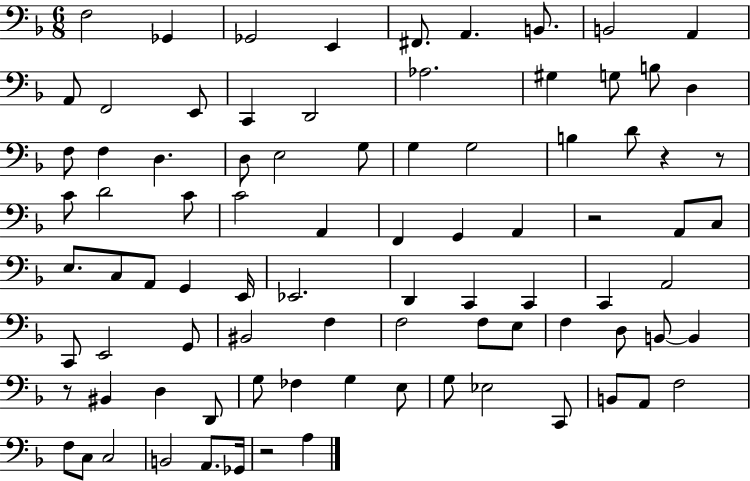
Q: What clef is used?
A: bass